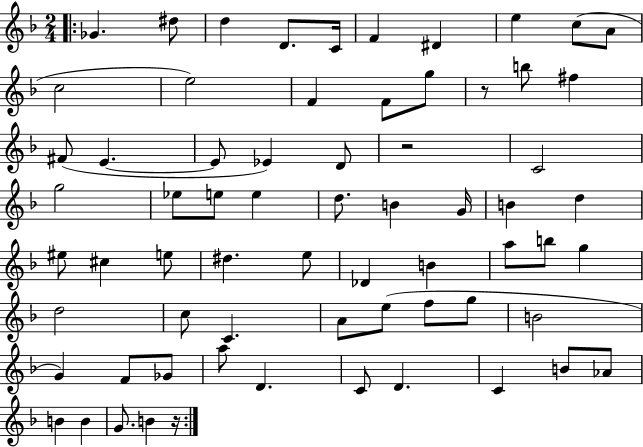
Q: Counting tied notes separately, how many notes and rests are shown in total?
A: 67